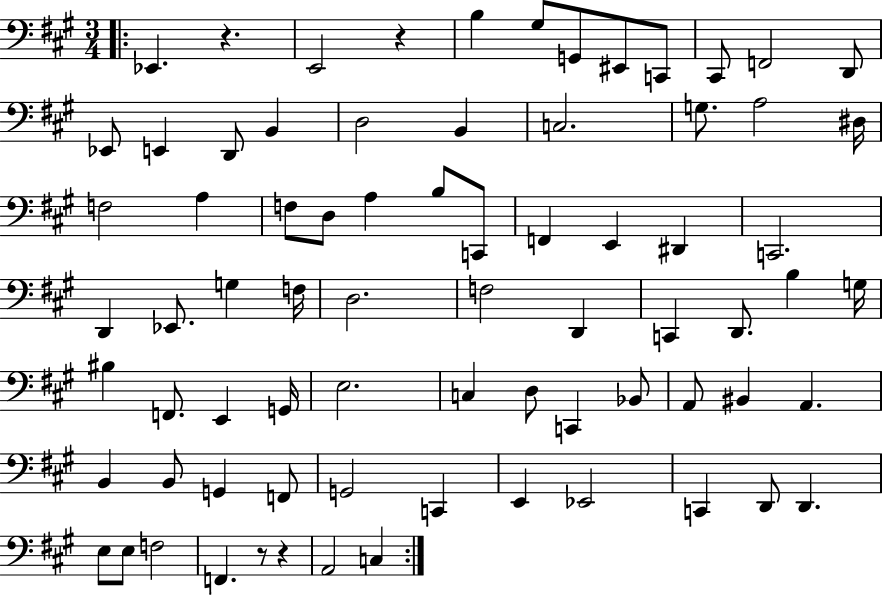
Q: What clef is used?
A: bass